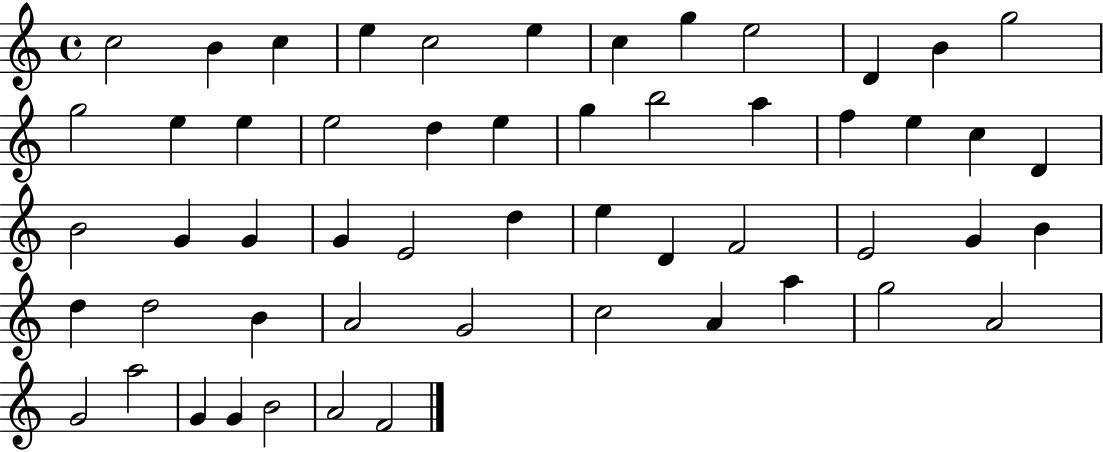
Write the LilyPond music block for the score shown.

{
  \clef treble
  \time 4/4
  \defaultTimeSignature
  \key c \major
  c''2 b'4 c''4 | e''4 c''2 e''4 | c''4 g''4 e''2 | d'4 b'4 g''2 | \break g''2 e''4 e''4 | e''2 d''4 e''4 | g''4 b''2 a''4 | f''4 e''4 c''4 d'4 | \break b'2 g'4 g'4 | g'4 e'2 d''4 | e''4 d'4 f'2 | e'2 g'4 b'4 | \break d''4 d''2 b'4 | a'2 g'2 | c''2 a'4 a''4 | g''2 a'2 | \break g'2 a''2 | g'4 g'4 b'2 | a'2 f'2 | \bar "|."
}